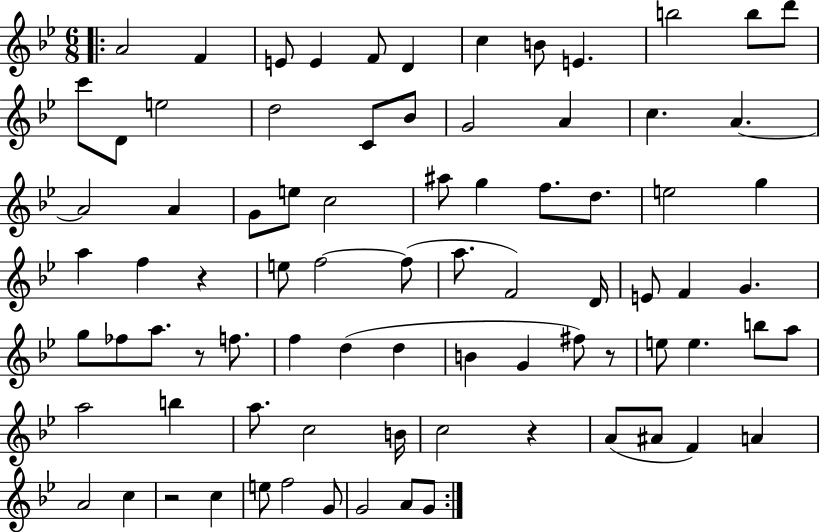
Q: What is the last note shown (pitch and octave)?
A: G4